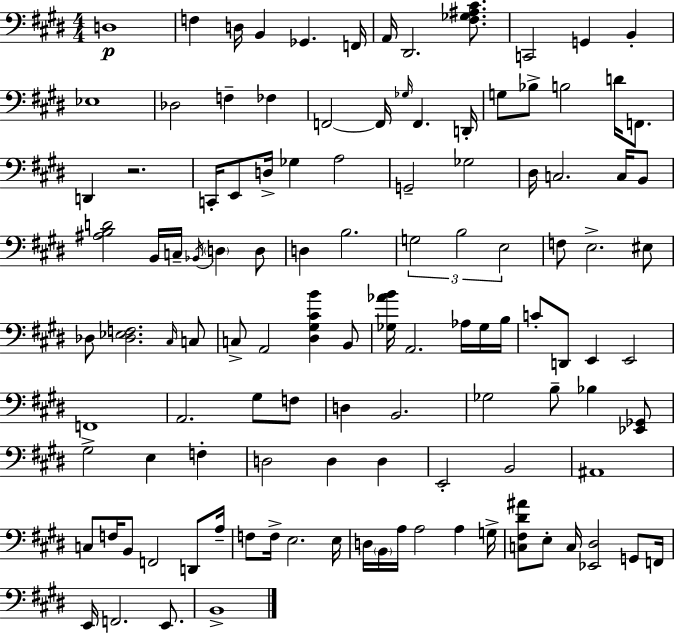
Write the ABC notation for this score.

X:1
T:
M:4/4
L:1/8
K:E clef=bass
!p!=D,8 | =F,2 =D,/2 B,,2 _G,,3 =F,,/2 | A,,/2 D,,6 [F,_G,^A,C]3/2 | =C,,4 =G,,2 .B,,2 |
_E,8 | _D,4 !tenuto!=F,2 _F,2 | =F,,4- =F,,/2 {_G,/2} =F,,3 .=D,,/2 | =G, !accent!_B, =B,4 =D/2 =F,,3/2 |
=D,,2 z6 | .=C,,/2 E,, !accent!=D,/2 _G,2 A,4 | !tenuto!=G,,4 _G,4 | D,/2 =C,6 =C,/2 B,, |
[^A,B,=D]4 B,,/2 !tenuto!=C,/2 {/_B,,/2} =D,2 =D, | =D,2 B,6 | (3=G,4 B,4 E,4 | =F, !accent!E,6 ^E, |
_D, [_D,_E,=F,]6 {C,/2} =C, | !accent!=C, A,,4 [D,G,^CB]2 B,, | [_G,_AB]/2 =A,,6 _A,/2 _G,/2 B,/2 | .=C =D,, E,,2 E,,4 |
=F,,8 | A,,6 G, =F, | =D,2 B,,6 | _G,4 !tenuto!B, _B,2 [_E,,_G,,] |
!accent!G,4 E,2 .=F,2 | =D,4 =D,2 =D,2 | .E,,4 B,,4 | ^A,,8 |
=C, =F,/2 B,, =F,,4 =D,, !tenuto!A,/2 | =F, !accent!=F,/2 E,6 E,/2 | =D,/2 B,,/2 A,/2 A,4 A,2 !accent!=G,/2 | [=C,F,D^A] .E, =C,/2 [_E,,D,]4 =G,, =F,,/2 |
E,,/2 =F,,6 E,,3/2 | !accent!B,,8 |]